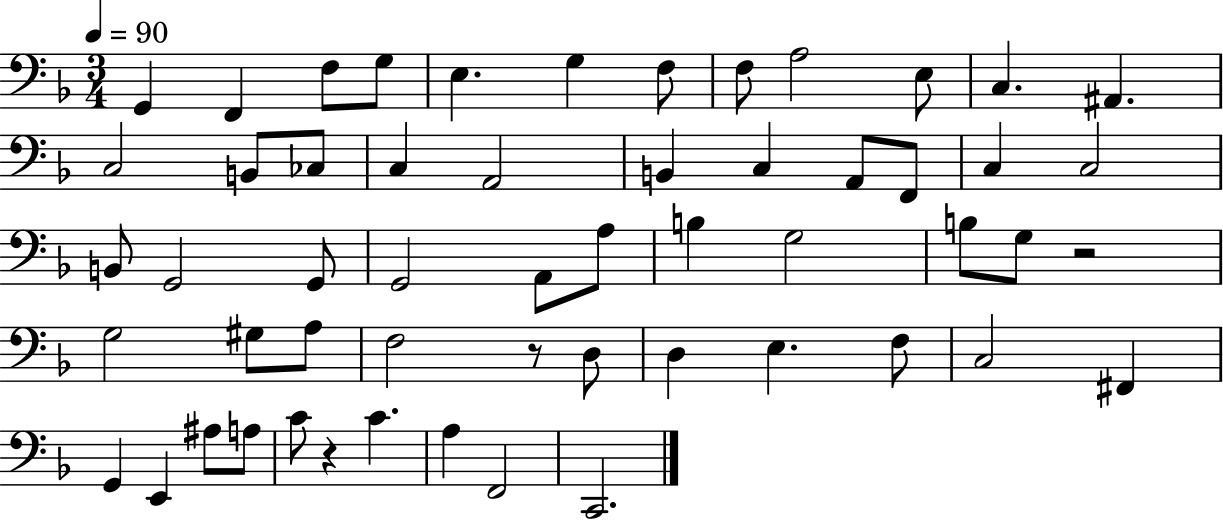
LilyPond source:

{
  \clef bass
  \numericTimeSignature
  \time 3/4
  \key f \major
  \tempo 4 = 90
  g,4 f,4 f8 g8 | e4. g4 f8 | f8 a2 e8 | c4. ais,4. | \break c2 b,8 ces8 | c4 a,2 | b,4 c4 a,8 f,8 | c4 c2 | \break b,8 g,2 g,8 | g,2 a,8 a8 | b4 g2 | b8 g8 r2 | \break g2 gis8 a8 | f2 r8 d8 | d4 e4. f8 | c2 fis,4 | \break g,4 e,4 ais8 a8 | c'8 r4 c'4. | a4 f,2 | c,2. | \break \bar "|."
}